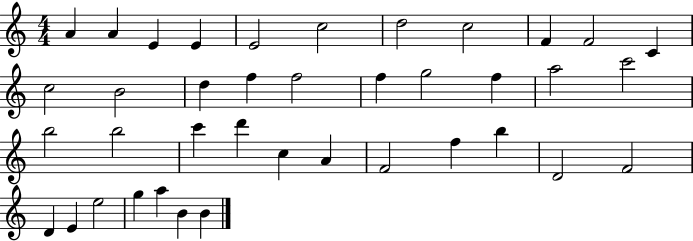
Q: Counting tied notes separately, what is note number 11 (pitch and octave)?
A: C4